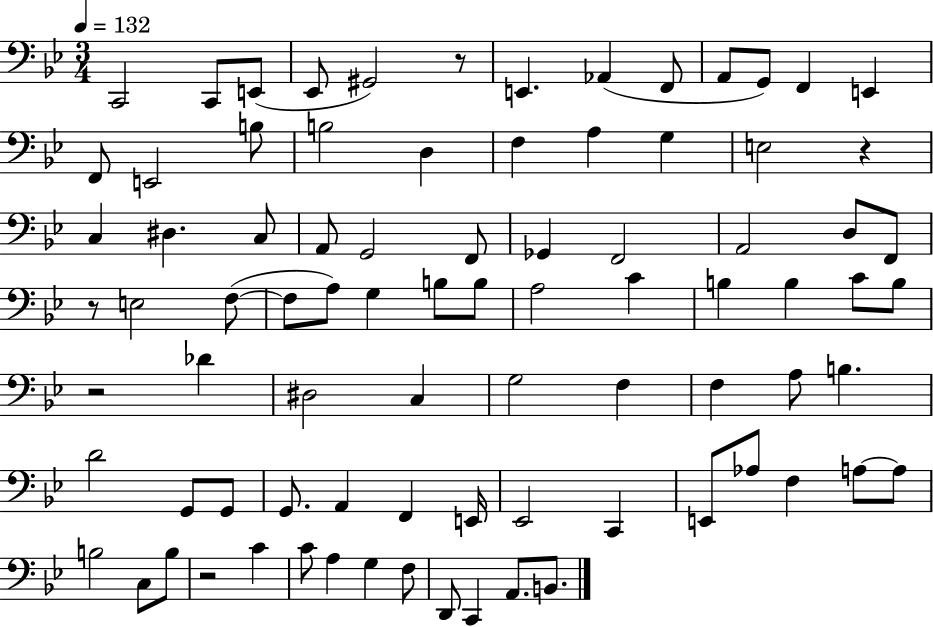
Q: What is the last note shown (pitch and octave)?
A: B2